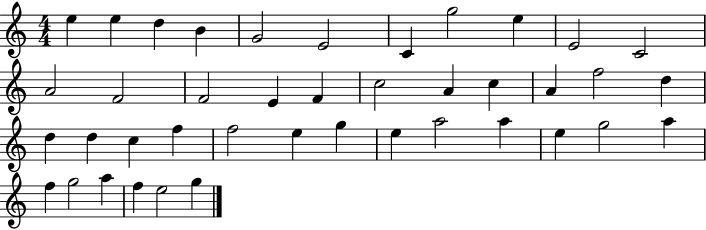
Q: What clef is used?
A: treble